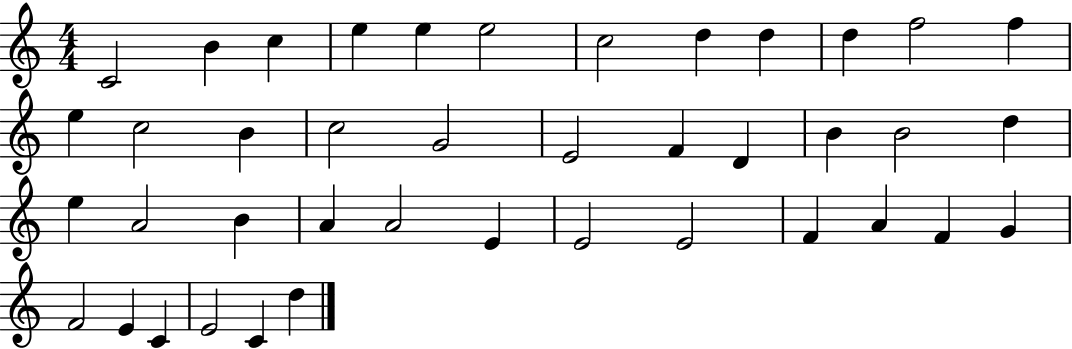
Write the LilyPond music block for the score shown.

{
  \clef treble
  \numericTimeSignature
  \time 4/4
  \key c \major
  c'2 b'4 c''4 | e''4 e''4 e''2 | c''2 d''4 d''4 | d''4 f''2 f''4 | \break e''4 c''2 b'4 | c''2 g'2 | e'2 f'4 d'4 | b'4 b'2 d''4 | \break e''4 a'2 b'4 | a'4 a'2 e'4 | e'2 e'2 | f'4 a'4 f'4 g'4 | \break f'2 e'4 c'4 | e'2 c'4 d''4 | \bar "|."
}